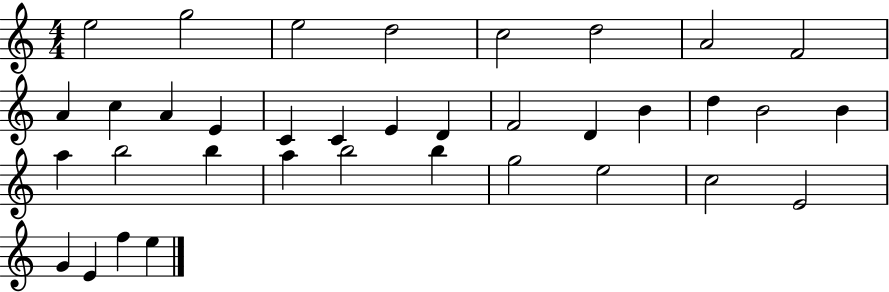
{
  \clef treble
  \numericTimeSignature
  \time 4/4
  \key c \major
  e''2 g''2 | e''2 d''2 | c''2 d''2 | a'2 f'2 | \break a'4 c''4 a'4 e'4 | c'4 c'4 e'4 d'4 | f'2 d'4 b'4 | d''4 b'2 b'4 | \break a''4 b''2 b''4 | a''4 b''2 b''4 | g''2 e''2 | c''2 e'2 | \break g'4 e'4 f''4 e''4 | \bar "|."
}